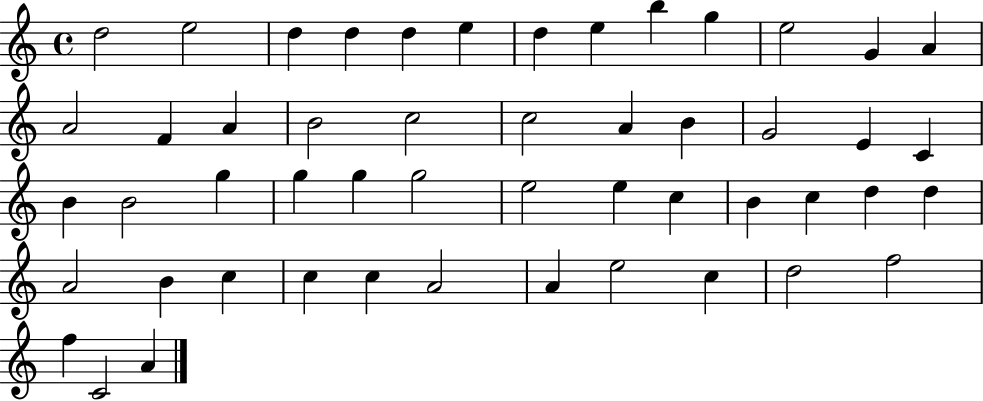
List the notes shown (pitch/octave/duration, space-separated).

D5/h E5/h D5/q D5/q D5/q E5/q D5/q E5/q B5/q G5/q E5/h G4/q A4/q A4/h F4/q A4/q B4/h C5/h C5/h A4/q B4/q G4/h E4/q C4/q B4/q B4/h G5/q G5/q G5/q G5/h E5/h E5/q C5/q B4/q C5/q D5/q D5/q A4/h B4/q C5/q C5/q C5/q A4/h A4/q E5/h C5/q D5/h F5/h F5/q C4/h A4/q